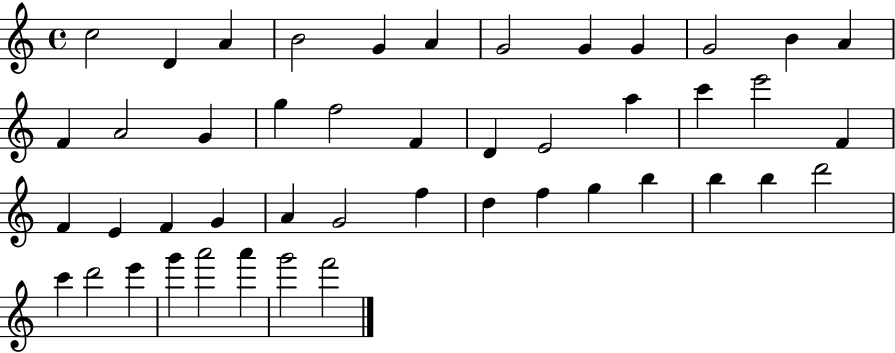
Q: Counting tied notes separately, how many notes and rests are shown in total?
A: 46